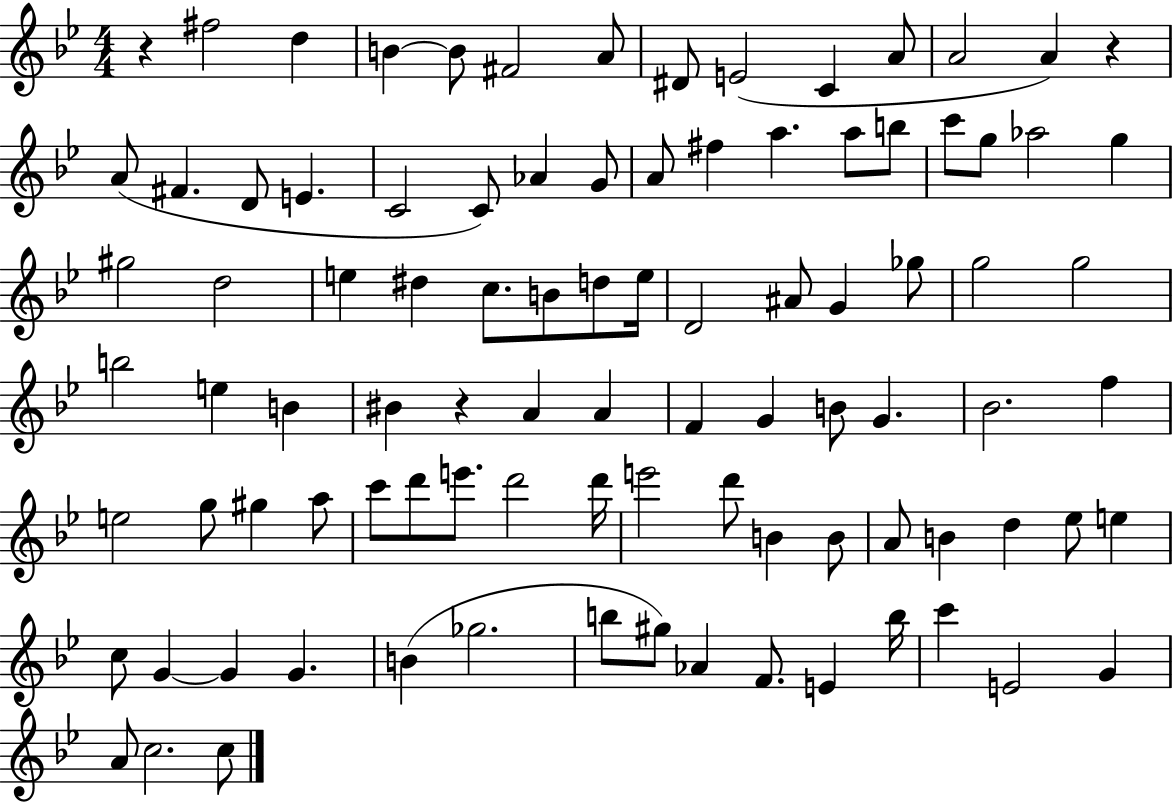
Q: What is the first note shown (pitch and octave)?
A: F#5